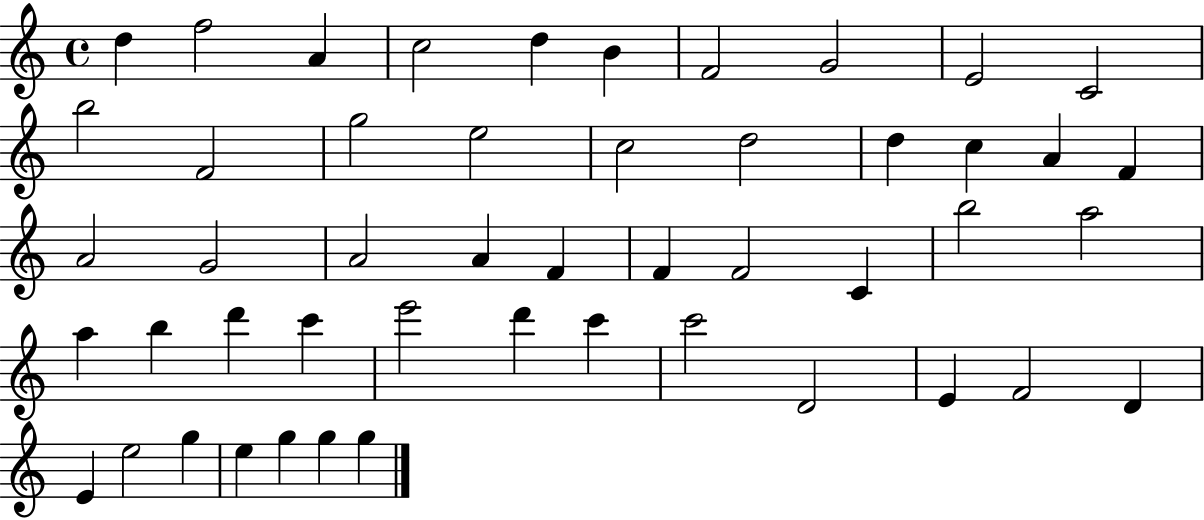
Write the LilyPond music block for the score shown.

{
  \clef treble
  \time 4/4
  \defaultTimeSignature
  \key c \major
  d''4 f''2 a'4 | c''2 d''4 b'4 | f'2 g'2 | e'2 c'2 | \break b''2 f'2 | g''2 e''2 | c''2 d''2 | d''4 c''4 a'4 f'4 | \break a'2 g'2 | a'2 a'4 f'4 | f'4 f'2 c'4 | b''2 a''2 | \break a''4 b''4 d'''4 c'''4 | e'''2 d'''4 c'''4 | c'''2 d'2 | e'4 f'2 d'4 | \break e'4 e''2 g''4 | e''4 g''4 g''4 g''4 | \bar "|."
}